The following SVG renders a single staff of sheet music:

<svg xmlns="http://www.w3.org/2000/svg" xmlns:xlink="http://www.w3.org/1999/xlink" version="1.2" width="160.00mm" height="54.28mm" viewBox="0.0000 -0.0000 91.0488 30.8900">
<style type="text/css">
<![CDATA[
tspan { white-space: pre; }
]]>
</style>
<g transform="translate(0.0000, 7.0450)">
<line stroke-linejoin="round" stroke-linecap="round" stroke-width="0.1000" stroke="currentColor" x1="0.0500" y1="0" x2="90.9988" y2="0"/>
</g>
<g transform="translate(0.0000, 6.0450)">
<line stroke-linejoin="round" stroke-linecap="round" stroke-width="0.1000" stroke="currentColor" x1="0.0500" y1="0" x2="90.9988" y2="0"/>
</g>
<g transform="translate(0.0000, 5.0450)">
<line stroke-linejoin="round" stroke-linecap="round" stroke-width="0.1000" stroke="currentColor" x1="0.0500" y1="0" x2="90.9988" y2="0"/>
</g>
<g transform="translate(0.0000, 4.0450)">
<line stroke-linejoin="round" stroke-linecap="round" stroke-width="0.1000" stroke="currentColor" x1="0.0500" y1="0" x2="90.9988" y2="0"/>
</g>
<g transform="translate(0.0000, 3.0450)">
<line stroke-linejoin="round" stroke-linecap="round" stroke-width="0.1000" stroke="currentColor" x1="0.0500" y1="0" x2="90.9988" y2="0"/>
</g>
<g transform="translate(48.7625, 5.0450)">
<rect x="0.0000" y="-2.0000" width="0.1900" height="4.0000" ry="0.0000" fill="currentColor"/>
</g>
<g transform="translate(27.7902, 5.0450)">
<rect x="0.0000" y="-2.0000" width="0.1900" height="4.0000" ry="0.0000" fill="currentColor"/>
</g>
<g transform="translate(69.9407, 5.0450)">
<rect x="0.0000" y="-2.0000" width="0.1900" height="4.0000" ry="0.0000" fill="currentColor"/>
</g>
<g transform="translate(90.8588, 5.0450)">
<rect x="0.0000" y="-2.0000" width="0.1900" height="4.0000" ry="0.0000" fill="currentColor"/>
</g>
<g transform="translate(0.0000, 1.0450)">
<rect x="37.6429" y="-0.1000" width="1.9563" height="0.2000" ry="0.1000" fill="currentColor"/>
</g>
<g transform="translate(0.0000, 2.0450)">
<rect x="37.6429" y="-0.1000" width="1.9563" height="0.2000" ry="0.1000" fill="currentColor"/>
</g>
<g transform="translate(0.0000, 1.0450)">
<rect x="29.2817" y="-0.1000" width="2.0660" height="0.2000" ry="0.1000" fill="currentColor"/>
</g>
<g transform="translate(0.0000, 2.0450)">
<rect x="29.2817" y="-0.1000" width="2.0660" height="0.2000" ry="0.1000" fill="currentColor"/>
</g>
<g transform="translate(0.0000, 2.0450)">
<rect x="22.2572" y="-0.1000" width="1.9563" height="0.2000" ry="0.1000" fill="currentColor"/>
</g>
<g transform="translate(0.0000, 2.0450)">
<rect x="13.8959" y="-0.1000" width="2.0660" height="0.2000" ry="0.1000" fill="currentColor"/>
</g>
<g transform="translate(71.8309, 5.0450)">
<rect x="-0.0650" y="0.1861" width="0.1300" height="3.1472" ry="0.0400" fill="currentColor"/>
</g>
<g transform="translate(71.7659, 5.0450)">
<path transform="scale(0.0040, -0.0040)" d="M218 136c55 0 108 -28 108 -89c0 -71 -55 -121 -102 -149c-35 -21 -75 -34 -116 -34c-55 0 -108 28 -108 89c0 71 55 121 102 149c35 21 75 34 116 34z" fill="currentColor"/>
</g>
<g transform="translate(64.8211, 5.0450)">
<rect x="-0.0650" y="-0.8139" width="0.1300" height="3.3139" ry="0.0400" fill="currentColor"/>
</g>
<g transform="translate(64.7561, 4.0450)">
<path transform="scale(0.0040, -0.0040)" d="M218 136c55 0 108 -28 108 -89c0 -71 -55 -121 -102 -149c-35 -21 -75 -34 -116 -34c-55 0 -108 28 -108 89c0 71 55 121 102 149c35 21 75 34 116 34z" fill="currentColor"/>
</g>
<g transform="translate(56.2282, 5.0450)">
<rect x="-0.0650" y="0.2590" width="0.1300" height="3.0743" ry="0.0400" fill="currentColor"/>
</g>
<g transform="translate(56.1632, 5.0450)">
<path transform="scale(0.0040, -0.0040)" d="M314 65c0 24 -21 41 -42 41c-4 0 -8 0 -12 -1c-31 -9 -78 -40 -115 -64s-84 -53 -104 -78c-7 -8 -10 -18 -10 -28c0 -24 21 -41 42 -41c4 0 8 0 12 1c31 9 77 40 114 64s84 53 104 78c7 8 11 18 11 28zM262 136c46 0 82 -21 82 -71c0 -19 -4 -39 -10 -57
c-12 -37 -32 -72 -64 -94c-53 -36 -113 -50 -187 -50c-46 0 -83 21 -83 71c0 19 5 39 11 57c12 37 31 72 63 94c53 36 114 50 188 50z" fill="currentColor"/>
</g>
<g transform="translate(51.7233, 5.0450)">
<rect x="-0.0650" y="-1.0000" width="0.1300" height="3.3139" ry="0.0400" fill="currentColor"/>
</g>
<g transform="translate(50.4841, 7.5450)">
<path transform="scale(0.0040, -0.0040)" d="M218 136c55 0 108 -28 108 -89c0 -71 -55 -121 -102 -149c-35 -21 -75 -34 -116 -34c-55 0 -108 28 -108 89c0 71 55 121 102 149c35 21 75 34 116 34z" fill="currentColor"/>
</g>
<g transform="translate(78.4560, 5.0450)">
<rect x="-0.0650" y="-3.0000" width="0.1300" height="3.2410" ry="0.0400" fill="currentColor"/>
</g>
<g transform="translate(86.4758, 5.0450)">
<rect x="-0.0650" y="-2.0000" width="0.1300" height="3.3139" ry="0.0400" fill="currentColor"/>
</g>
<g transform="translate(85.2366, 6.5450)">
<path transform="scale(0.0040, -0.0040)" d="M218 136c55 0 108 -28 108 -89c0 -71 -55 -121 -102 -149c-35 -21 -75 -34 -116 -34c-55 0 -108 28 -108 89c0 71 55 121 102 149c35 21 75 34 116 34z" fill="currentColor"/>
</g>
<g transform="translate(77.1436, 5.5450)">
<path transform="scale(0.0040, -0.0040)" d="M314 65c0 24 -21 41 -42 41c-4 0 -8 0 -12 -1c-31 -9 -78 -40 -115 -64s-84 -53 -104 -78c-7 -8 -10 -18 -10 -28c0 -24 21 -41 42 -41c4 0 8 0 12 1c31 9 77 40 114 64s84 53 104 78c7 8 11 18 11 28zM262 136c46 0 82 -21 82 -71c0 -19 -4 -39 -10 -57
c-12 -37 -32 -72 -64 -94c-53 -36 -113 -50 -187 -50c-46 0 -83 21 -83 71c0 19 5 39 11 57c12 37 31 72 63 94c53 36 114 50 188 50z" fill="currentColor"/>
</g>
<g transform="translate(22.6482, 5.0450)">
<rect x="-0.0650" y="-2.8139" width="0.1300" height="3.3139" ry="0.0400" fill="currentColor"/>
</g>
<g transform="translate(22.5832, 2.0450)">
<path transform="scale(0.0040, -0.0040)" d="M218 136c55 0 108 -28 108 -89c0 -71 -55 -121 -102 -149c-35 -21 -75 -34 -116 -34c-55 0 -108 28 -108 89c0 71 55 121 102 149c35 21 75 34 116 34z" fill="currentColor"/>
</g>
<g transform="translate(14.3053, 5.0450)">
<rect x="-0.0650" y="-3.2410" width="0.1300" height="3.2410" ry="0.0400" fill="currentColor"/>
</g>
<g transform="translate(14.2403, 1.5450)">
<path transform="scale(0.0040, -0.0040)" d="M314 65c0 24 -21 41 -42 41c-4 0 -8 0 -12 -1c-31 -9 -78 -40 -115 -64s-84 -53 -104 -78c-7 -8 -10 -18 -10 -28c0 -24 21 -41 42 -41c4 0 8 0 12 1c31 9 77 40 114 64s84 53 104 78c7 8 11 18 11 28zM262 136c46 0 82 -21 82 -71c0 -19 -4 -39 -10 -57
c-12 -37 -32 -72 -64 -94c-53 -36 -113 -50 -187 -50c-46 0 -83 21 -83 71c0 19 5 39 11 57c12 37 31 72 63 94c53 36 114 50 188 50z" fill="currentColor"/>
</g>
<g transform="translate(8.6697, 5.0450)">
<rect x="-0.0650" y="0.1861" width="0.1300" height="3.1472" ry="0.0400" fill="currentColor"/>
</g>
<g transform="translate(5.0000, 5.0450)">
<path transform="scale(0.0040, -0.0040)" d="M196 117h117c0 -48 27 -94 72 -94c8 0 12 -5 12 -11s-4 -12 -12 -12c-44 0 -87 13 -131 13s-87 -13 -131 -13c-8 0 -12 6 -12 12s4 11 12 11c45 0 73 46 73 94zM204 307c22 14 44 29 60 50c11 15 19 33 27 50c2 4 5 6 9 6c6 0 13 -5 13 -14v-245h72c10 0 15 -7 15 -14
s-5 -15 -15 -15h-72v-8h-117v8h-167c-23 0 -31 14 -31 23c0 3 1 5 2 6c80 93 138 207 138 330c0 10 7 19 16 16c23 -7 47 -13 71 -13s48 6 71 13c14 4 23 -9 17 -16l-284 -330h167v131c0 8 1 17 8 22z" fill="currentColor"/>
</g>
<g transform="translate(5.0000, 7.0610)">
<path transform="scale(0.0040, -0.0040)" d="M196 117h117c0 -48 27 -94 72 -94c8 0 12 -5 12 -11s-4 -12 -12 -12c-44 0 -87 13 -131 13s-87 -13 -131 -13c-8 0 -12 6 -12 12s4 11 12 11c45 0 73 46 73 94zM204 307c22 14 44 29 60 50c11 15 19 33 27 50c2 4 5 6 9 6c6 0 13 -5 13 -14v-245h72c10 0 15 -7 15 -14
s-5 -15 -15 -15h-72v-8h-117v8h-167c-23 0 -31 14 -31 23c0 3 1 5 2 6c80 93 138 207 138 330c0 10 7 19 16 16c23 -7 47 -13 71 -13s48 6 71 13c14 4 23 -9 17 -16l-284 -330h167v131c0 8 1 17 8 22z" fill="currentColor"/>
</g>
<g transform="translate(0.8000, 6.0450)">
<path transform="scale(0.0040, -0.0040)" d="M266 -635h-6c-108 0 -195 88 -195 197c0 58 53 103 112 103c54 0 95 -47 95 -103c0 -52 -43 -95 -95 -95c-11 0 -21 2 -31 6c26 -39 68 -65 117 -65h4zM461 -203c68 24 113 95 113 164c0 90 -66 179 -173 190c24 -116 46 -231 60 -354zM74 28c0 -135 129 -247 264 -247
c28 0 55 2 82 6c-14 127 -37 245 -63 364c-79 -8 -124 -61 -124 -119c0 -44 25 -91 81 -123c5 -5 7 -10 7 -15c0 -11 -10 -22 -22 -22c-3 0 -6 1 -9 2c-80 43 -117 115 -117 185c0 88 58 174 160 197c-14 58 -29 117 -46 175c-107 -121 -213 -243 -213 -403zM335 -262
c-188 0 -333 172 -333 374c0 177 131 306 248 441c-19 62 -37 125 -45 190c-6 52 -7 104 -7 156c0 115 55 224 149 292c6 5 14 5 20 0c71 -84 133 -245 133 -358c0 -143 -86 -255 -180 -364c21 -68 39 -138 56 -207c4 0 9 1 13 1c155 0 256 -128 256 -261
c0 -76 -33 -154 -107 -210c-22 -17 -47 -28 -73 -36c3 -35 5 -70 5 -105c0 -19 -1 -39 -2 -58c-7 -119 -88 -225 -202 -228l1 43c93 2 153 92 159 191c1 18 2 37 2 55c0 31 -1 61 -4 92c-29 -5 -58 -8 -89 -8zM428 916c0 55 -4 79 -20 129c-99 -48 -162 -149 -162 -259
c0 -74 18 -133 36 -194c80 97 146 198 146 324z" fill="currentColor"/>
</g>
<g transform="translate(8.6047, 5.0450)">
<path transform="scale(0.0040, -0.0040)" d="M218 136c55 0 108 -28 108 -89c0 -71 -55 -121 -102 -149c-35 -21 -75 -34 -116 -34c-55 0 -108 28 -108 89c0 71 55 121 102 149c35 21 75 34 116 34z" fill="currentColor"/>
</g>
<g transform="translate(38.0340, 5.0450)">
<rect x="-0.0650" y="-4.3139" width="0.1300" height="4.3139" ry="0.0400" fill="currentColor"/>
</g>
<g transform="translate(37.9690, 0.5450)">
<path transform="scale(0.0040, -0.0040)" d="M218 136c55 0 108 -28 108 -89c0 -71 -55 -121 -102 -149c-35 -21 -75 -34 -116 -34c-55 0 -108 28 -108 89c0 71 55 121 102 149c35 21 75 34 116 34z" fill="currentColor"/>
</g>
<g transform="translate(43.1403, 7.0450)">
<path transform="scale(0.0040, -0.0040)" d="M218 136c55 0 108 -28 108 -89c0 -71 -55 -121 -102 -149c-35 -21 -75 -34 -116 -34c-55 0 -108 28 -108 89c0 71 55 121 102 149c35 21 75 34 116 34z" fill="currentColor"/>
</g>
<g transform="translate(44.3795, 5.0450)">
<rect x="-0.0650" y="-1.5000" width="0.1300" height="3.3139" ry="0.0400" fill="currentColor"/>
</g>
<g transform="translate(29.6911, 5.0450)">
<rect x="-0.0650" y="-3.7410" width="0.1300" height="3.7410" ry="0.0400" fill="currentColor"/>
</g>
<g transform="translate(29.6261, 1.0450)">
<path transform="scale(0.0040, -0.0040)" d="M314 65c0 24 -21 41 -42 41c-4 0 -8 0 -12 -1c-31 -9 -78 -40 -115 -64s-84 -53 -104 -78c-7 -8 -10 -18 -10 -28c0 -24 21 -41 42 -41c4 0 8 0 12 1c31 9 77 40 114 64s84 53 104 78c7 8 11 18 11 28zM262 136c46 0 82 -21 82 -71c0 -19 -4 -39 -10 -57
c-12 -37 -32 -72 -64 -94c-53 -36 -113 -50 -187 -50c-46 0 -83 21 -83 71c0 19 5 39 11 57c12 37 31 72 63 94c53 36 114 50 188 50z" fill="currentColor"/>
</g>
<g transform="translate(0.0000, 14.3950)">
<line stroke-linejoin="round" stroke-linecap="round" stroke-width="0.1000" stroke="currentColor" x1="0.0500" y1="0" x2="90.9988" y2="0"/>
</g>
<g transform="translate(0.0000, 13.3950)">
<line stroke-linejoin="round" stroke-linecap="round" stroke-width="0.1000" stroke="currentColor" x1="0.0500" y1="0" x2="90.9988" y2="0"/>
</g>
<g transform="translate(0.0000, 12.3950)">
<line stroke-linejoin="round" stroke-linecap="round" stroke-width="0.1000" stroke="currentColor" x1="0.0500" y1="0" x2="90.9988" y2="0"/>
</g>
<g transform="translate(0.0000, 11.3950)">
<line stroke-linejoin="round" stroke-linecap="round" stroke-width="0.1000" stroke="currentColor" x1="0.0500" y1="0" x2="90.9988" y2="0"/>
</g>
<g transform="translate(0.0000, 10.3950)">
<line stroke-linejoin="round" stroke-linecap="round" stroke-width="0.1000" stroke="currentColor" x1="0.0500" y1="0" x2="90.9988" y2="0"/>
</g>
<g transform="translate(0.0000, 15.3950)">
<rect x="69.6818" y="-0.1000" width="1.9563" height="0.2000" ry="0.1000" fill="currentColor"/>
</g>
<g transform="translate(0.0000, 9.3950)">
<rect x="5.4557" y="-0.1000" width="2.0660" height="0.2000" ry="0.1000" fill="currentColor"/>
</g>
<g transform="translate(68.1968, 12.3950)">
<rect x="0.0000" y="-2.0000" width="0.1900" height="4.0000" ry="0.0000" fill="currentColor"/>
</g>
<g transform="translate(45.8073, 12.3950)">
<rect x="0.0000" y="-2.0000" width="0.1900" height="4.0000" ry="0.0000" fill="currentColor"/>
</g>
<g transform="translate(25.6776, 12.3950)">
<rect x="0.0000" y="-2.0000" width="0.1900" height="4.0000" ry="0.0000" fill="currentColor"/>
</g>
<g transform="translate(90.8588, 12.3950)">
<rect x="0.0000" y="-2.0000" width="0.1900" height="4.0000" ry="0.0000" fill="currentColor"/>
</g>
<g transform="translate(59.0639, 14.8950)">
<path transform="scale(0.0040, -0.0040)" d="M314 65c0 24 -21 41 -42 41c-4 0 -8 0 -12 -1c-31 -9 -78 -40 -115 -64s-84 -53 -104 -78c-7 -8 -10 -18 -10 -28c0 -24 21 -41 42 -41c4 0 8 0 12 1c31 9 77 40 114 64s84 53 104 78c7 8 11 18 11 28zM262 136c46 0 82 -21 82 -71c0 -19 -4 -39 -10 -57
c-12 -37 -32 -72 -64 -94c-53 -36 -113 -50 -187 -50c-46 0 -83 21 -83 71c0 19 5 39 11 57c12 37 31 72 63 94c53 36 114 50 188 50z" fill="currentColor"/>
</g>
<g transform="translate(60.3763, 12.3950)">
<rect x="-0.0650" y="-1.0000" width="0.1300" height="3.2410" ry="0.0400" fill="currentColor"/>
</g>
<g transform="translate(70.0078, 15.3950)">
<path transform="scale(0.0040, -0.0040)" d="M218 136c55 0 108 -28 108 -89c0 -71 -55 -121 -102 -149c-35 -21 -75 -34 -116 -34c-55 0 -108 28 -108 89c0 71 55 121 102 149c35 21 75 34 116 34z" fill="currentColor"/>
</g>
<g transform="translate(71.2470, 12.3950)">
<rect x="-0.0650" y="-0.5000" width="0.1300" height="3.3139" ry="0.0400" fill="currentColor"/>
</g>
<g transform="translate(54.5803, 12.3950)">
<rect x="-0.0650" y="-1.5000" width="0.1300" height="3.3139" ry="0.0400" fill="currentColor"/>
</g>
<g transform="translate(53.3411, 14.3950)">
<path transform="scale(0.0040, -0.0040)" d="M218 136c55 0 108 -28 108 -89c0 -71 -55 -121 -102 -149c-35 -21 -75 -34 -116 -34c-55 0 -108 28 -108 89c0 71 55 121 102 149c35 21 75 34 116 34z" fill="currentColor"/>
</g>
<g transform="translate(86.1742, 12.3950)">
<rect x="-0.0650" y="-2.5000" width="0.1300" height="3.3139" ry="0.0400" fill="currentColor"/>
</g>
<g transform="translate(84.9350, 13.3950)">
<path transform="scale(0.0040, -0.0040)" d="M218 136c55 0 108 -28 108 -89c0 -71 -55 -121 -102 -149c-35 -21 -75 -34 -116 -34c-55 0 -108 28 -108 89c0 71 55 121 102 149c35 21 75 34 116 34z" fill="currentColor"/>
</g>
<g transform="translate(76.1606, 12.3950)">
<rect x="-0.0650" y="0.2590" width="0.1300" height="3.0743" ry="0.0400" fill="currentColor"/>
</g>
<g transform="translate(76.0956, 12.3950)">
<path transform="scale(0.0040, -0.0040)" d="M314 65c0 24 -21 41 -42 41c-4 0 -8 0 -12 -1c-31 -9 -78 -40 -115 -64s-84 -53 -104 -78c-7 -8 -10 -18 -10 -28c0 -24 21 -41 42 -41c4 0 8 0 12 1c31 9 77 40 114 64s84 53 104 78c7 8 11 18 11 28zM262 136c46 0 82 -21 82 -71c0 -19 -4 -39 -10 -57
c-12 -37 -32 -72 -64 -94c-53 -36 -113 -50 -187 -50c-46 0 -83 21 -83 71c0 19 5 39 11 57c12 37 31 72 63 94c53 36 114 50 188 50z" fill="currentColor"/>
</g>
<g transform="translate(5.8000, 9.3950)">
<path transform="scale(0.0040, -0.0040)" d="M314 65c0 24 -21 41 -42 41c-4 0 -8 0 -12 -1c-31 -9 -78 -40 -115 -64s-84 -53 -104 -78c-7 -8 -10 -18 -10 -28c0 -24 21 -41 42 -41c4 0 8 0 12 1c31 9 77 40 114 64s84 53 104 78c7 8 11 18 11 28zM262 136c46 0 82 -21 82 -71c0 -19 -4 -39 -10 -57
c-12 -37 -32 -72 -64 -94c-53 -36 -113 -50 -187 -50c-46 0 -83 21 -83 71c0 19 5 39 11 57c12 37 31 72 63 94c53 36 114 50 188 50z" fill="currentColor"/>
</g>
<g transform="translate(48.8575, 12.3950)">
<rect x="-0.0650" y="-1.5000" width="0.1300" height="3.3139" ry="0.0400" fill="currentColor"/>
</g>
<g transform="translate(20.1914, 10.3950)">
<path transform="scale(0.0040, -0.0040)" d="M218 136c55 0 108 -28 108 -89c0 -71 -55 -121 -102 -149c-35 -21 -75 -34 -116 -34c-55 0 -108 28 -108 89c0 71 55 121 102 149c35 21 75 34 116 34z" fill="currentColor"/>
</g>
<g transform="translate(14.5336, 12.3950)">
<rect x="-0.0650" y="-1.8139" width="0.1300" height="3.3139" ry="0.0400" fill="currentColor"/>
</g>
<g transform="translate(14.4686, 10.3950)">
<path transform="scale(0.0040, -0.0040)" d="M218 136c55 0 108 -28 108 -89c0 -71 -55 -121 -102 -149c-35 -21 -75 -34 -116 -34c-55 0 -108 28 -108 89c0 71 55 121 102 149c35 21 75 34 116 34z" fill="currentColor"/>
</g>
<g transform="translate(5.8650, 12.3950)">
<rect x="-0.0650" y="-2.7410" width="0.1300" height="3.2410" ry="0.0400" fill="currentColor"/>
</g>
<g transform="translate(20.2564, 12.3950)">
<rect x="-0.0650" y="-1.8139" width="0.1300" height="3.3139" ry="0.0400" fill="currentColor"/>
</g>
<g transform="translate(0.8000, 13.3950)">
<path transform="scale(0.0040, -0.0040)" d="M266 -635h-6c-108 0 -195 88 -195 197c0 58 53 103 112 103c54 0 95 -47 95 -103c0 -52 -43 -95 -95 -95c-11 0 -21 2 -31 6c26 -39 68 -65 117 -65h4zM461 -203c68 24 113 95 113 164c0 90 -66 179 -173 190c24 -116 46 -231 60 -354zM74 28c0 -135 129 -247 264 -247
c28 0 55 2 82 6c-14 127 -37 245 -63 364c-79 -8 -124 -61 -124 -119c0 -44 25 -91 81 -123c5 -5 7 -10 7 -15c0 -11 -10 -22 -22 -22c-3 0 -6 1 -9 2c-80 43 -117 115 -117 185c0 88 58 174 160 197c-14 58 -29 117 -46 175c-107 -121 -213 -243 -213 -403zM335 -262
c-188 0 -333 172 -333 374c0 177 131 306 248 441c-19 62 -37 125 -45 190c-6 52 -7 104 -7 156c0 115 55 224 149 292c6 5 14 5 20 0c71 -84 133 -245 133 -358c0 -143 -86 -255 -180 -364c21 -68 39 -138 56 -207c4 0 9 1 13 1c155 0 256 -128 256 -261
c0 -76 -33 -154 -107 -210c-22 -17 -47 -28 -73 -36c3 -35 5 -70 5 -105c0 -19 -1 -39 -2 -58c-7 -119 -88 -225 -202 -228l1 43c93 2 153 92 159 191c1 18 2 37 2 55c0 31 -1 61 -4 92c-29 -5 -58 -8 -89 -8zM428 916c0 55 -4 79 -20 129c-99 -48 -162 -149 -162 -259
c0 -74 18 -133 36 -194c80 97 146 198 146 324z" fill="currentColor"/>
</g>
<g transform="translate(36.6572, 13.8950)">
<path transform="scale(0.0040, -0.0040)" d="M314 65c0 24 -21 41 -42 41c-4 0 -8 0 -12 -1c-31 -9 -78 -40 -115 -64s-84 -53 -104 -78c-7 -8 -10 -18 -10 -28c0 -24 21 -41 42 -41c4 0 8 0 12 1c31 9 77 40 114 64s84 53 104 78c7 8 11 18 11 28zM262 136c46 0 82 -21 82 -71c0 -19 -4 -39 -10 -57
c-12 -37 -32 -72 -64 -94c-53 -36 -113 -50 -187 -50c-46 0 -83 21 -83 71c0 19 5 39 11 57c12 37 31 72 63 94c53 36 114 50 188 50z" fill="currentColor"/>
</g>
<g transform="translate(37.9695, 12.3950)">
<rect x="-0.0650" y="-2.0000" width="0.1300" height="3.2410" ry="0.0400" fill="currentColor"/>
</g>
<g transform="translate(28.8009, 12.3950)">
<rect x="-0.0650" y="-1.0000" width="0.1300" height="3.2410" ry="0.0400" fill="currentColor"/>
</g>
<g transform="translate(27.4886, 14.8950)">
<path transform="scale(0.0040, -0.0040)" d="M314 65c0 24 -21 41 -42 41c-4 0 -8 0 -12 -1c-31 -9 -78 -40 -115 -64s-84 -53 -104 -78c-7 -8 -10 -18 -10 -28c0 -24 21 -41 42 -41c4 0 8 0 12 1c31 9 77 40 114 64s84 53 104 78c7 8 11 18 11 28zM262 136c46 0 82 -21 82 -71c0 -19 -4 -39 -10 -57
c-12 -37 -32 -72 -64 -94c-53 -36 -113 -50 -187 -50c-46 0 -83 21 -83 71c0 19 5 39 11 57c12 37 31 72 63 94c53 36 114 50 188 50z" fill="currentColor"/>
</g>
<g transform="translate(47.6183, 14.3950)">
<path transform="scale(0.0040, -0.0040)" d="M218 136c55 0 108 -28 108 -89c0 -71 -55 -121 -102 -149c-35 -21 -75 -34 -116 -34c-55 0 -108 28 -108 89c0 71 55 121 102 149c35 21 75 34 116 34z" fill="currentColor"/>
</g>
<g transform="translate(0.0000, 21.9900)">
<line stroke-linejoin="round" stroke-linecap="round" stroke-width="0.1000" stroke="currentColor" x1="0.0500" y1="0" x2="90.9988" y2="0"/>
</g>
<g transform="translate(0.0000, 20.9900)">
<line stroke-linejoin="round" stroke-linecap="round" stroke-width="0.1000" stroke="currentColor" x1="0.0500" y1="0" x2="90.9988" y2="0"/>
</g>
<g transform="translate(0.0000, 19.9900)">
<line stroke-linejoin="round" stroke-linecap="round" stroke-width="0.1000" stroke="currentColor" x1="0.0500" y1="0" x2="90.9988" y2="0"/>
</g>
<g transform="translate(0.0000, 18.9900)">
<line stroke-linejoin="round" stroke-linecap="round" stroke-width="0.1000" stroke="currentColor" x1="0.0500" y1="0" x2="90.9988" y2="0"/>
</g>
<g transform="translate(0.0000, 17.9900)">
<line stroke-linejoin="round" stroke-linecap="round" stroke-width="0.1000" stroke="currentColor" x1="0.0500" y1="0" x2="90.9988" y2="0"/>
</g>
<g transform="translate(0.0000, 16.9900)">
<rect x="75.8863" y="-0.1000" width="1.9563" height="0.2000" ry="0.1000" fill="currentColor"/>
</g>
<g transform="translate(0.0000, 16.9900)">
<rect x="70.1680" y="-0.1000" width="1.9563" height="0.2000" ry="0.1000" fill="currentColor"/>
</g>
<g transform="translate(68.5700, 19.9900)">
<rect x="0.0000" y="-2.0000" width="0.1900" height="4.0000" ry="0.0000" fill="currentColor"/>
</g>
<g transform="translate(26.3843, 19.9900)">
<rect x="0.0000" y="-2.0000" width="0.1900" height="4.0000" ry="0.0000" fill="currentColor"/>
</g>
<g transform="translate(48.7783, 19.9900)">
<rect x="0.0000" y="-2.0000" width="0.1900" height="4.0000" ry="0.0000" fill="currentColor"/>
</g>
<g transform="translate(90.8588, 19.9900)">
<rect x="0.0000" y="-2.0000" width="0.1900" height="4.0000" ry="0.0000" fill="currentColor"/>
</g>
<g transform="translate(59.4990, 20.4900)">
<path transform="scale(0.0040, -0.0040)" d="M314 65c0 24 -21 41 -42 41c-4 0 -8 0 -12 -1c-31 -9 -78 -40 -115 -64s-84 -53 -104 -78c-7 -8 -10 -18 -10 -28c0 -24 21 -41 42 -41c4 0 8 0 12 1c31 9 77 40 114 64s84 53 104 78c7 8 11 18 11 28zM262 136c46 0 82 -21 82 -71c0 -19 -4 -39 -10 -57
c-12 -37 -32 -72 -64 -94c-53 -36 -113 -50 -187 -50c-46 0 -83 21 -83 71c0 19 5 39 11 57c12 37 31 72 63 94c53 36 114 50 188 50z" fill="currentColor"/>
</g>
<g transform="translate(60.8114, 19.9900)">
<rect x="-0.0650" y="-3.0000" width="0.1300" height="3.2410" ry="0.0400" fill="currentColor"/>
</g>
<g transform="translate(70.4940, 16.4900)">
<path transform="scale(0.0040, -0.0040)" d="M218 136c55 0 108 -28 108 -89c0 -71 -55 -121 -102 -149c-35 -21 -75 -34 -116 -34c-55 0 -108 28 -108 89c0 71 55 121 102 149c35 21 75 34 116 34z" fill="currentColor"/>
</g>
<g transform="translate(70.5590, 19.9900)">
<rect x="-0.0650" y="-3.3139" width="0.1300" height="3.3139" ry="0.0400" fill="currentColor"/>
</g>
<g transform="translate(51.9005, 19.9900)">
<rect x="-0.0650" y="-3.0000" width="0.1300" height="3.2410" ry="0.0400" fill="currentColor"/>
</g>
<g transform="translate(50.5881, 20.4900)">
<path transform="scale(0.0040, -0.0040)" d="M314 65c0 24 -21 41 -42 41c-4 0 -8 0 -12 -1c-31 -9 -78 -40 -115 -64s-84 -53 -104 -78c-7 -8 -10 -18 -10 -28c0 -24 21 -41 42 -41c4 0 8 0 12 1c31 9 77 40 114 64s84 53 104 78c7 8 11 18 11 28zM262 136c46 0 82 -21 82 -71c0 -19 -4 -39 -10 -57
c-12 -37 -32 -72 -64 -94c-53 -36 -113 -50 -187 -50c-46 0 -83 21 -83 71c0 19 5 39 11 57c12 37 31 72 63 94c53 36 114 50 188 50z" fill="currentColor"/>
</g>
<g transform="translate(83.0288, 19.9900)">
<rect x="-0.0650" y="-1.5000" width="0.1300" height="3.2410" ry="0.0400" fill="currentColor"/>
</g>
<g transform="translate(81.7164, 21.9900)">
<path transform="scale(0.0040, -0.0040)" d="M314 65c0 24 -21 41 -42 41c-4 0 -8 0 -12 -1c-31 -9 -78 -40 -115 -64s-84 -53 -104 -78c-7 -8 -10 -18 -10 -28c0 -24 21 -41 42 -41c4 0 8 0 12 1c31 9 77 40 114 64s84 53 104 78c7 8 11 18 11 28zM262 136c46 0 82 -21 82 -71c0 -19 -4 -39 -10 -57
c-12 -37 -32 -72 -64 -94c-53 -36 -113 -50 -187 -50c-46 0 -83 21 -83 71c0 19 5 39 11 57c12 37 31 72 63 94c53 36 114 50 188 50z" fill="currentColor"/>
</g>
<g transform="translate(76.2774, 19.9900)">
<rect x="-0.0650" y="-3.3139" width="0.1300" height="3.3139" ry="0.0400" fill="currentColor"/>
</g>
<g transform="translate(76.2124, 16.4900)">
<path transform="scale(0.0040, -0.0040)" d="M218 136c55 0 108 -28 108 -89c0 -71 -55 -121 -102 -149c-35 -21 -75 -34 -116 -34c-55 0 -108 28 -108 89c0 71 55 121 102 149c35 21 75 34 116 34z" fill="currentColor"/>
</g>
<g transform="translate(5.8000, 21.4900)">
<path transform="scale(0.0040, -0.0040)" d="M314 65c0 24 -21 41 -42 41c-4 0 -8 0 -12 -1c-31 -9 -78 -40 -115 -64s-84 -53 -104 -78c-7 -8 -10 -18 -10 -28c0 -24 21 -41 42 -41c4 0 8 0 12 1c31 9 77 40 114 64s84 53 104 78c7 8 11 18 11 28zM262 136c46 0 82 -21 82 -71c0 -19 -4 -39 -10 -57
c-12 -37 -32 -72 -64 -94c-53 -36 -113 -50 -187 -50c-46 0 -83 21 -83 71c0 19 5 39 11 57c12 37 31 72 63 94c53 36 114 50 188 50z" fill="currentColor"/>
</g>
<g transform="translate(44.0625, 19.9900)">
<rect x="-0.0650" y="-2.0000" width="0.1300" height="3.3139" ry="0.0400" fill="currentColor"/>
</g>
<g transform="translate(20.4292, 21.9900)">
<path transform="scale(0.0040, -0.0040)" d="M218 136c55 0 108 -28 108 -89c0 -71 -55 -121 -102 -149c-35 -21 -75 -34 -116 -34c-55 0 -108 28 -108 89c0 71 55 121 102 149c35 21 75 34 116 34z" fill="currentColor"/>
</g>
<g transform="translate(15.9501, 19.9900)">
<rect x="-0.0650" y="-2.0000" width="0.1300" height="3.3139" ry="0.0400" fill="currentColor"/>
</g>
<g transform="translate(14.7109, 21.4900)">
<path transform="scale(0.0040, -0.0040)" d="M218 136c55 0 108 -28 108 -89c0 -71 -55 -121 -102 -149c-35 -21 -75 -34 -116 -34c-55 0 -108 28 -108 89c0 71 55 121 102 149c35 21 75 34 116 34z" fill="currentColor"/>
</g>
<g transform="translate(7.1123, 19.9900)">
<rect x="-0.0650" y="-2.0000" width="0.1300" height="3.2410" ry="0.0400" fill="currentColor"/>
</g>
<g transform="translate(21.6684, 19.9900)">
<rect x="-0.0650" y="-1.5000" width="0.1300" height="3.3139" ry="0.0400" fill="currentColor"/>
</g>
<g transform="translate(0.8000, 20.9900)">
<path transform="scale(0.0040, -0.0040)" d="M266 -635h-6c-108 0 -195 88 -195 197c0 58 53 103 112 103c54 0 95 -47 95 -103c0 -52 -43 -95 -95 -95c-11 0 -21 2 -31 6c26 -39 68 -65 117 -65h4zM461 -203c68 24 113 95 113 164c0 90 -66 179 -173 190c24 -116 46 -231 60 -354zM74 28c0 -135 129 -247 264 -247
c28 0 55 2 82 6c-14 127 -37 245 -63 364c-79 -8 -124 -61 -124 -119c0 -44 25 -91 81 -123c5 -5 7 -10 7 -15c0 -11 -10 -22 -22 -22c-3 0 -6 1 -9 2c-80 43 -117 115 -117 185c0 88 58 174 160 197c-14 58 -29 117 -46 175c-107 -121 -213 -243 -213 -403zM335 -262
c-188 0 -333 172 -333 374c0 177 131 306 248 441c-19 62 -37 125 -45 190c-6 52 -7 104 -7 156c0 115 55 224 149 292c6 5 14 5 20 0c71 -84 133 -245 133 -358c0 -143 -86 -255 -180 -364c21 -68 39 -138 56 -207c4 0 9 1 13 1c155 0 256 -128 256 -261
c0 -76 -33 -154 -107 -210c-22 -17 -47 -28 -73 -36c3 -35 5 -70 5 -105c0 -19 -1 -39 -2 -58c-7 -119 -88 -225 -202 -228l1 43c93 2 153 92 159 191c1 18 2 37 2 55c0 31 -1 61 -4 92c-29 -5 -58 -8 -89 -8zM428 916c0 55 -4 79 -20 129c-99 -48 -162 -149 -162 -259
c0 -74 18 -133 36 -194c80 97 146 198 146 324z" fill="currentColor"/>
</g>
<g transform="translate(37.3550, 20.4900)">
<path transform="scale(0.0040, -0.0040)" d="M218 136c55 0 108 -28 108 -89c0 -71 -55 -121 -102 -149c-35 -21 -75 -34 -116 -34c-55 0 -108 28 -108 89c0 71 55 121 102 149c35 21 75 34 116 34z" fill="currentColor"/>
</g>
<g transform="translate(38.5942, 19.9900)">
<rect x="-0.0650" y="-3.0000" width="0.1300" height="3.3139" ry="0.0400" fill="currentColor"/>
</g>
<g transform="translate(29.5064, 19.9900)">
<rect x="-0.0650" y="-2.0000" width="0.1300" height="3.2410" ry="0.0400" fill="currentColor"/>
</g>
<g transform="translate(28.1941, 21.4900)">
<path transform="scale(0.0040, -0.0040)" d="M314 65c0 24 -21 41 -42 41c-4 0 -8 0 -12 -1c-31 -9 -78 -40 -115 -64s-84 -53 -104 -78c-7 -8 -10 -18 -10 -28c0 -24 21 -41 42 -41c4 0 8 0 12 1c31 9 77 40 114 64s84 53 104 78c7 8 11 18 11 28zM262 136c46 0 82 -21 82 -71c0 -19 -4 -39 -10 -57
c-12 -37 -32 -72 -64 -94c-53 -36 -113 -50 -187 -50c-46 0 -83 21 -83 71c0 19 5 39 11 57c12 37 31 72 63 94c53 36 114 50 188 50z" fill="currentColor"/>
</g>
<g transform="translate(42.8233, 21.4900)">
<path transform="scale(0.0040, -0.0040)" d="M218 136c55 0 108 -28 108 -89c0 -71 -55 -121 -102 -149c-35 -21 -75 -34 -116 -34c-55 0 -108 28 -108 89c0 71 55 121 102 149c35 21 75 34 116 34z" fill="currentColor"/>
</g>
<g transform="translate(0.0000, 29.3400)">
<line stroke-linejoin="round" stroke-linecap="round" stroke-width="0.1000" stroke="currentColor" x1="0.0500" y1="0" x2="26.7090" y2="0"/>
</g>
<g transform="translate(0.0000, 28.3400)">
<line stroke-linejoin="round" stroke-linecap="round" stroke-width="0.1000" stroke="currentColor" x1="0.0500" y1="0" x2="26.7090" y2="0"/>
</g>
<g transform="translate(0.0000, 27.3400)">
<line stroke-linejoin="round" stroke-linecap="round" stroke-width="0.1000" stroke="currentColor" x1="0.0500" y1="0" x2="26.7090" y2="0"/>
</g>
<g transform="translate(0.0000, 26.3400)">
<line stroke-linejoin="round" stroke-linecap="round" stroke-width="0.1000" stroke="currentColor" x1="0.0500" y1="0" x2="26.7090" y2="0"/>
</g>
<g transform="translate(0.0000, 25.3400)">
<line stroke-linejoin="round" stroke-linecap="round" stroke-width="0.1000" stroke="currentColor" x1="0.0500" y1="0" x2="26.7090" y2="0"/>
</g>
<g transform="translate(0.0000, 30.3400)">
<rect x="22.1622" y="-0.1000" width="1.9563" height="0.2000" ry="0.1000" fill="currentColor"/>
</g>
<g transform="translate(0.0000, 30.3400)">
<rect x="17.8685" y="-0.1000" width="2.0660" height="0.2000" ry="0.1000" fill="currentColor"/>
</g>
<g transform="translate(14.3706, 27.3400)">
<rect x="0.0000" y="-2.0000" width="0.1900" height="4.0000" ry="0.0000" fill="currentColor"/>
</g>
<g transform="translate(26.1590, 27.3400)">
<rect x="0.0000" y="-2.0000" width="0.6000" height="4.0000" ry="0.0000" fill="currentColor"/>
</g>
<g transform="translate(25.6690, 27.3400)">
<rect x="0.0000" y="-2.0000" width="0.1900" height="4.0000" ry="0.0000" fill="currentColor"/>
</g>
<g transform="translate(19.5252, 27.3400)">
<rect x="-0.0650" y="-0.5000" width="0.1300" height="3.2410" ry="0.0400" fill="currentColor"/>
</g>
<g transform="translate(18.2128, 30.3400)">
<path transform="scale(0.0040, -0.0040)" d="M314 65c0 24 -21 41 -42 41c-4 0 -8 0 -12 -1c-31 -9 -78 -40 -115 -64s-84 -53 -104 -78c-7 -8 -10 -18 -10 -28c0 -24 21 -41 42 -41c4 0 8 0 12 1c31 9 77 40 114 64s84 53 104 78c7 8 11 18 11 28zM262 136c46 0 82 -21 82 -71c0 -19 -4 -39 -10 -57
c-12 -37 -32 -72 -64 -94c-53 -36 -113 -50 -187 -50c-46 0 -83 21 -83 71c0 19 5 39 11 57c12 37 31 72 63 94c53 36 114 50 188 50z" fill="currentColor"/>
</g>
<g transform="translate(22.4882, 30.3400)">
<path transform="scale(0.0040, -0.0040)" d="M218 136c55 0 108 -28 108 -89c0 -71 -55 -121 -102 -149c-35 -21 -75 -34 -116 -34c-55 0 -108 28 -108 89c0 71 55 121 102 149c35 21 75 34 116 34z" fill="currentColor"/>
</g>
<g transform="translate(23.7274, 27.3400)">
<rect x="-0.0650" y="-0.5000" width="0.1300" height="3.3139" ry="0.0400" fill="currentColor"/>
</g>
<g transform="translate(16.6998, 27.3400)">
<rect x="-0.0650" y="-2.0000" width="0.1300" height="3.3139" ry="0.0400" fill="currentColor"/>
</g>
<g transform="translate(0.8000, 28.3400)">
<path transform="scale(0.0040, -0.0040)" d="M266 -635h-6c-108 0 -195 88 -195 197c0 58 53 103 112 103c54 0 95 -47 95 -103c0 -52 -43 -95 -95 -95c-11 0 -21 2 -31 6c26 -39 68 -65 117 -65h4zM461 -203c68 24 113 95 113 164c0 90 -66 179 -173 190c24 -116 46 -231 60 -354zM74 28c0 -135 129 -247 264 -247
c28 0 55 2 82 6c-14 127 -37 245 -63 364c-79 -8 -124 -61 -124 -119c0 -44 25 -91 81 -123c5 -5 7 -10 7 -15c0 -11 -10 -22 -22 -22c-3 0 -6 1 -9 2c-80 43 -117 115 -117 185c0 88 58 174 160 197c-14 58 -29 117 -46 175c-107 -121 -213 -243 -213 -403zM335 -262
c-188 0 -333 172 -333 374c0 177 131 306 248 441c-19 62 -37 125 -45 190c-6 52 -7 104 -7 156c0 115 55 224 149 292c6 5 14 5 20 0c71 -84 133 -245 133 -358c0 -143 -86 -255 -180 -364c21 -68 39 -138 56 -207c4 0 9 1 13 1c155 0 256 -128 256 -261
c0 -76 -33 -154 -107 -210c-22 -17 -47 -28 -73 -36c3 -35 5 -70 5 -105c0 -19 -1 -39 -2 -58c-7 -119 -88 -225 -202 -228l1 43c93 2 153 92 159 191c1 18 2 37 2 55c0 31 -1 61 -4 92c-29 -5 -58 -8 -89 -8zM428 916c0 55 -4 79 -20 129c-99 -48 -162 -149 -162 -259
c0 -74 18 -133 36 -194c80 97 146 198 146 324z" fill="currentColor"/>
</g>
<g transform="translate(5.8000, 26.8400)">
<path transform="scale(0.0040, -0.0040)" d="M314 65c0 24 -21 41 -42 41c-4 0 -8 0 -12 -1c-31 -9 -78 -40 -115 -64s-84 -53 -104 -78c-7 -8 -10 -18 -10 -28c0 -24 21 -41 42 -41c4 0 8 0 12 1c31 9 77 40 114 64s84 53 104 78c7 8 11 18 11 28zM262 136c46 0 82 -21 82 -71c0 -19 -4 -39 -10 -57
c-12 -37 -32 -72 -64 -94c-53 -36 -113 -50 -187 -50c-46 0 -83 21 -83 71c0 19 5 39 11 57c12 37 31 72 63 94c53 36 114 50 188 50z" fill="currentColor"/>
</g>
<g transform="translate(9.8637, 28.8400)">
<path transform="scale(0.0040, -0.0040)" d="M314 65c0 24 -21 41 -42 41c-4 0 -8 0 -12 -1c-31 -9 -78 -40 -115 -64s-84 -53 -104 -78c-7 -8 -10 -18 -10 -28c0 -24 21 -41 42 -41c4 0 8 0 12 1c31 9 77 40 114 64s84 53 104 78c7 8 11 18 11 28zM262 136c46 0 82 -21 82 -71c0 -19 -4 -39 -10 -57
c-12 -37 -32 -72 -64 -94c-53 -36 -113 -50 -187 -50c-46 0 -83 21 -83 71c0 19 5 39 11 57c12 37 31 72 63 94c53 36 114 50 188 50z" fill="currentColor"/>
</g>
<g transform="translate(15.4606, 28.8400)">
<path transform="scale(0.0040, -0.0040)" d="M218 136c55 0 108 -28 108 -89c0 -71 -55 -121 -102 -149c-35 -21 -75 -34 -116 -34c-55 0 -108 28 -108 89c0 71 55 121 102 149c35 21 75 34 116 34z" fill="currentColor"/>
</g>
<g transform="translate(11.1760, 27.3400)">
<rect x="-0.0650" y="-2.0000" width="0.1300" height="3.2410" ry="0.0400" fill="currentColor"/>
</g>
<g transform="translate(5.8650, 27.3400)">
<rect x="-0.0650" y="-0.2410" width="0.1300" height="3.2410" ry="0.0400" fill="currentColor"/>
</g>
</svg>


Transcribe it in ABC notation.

X:1
T:
M:4/4
L:1/8
K:C
B2 b4 a2 | c'4 d'2 E2 | D2 B4 d2 | B2 A4 F2 |
a4 f2 f2 | D4 F4 | E2 E2 D4 | C2 B4 G2 |
F4 F2 E2 | F4 A2 F2 | A4 A4 | b2 b2 E4 |
c4 F4 | F2 C4 C2 |]